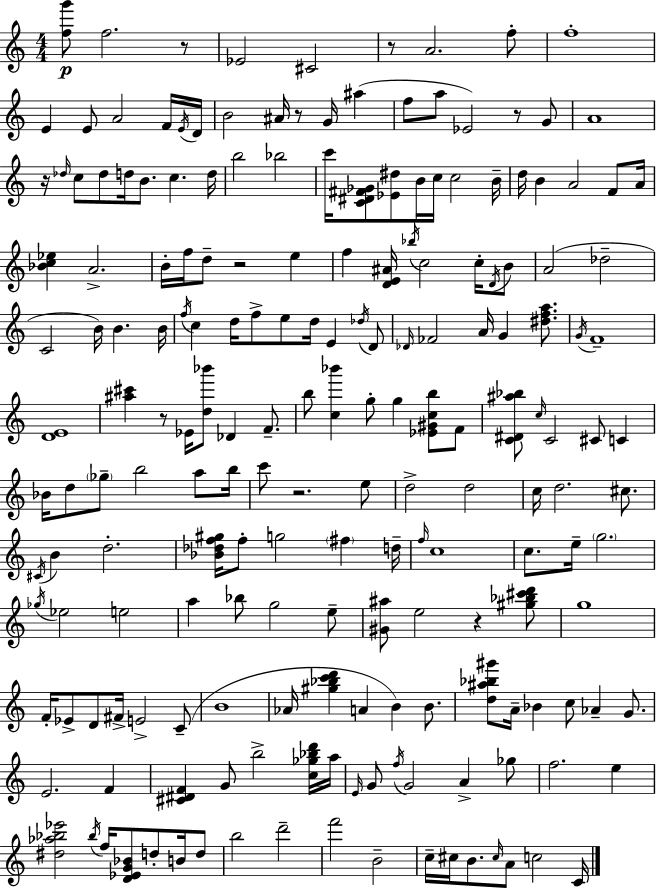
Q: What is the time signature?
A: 4/4